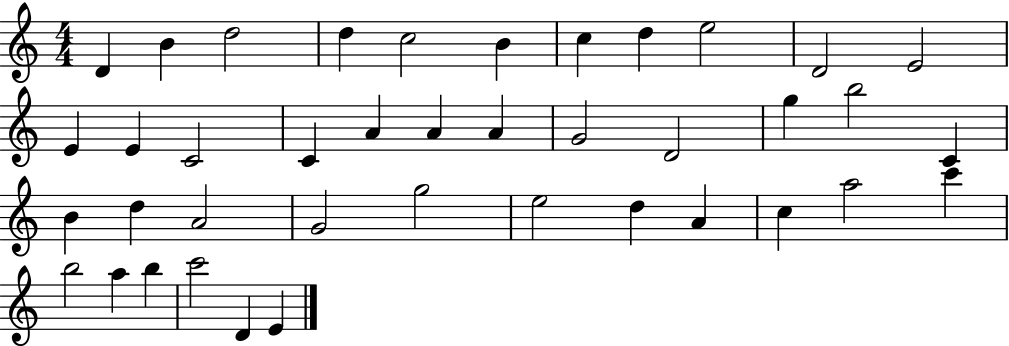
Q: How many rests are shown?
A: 0